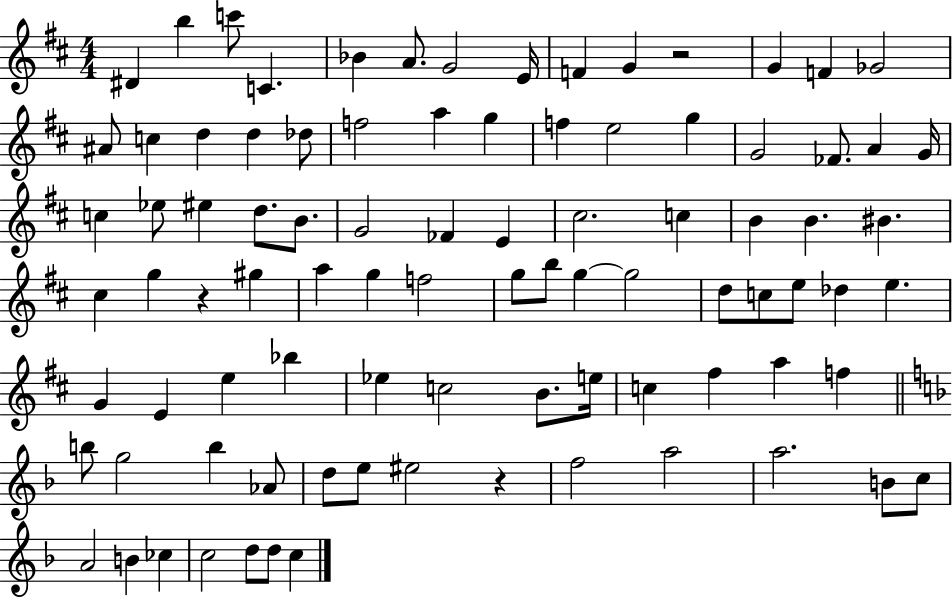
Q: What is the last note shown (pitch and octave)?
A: C5